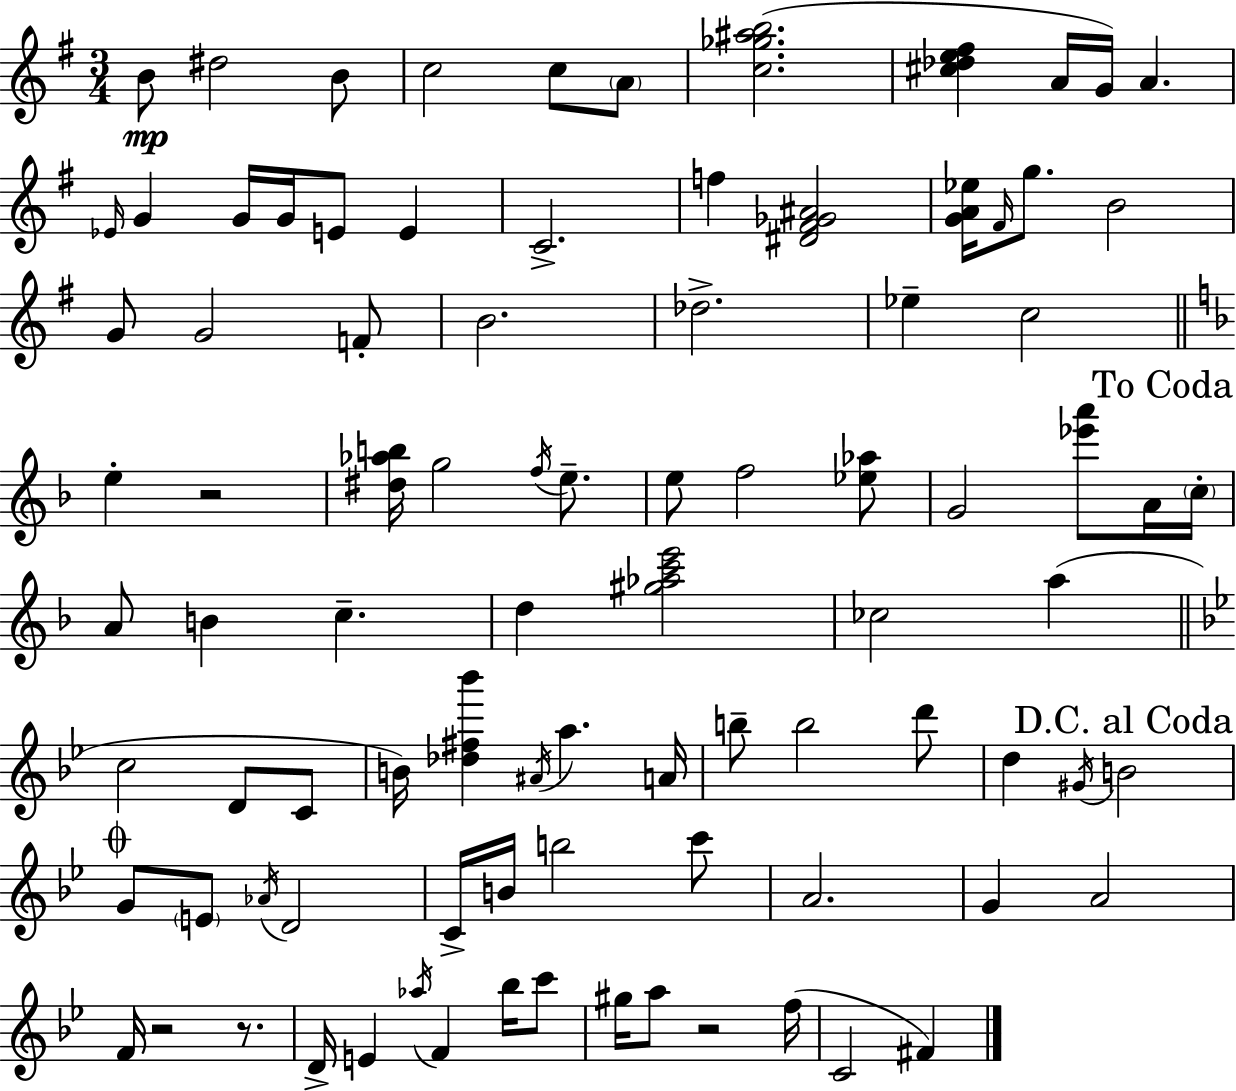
B4/e D#5/h B4/e C5/h C5/e A4/e [C5,Gb5,A#5,B5]/h. [C#5,Db5,E5,F#5]/q A4/s G4/s A4/q. {Eb4/s} G4/q G4/s G4/s E4/e E4/q C4/h. F5/q [D#4,F#4,Gb4,A#4]/h [G4,A4,Eb5]/s {F#4/s} G5/e. B4/h G4/e G4/h F4/e B4/h. Db5/h. Eb5/q C5/h E5/q R/h [D#5,Ab5,B5]/s G5/h {F5/s} E5/e. E5/e F5/h [Eb5,Ab5]/e G4/h [Eb6,A6]/e A4/s C5/s A4/e B4/q C5/q. D5/q [G#5,Ab5,C6,E6]/h Cb5/h A5/q C5/h D4/e C4/e B4/s [Db5,F#5,Bb6]/q {A#4/s} A5/q. A4/s B5/e B5/h D6/e D5/q {G#4/s} B4/h G4/e E4/e {Ab4/s} D4/h C4/s B4/s B5/h C6/e A4/h. G4/q A4/h F4/s R/h R/e. D4/s E4/q {Ab5/s} F4/q Bb5/s C6/e G#5/s A5/e R/h F5/s C4/h F#4/q